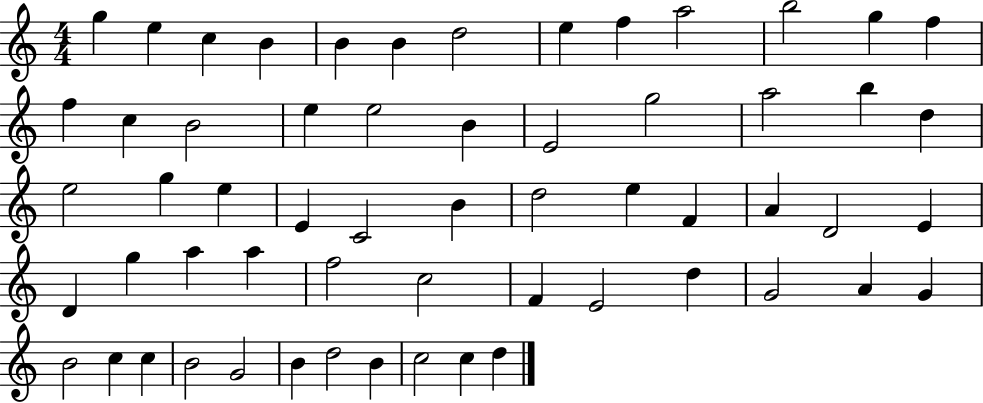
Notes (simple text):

G5/q E5/q C5/q B4/q B4/q B4/q D5/h E5/q F5/q A5/h B5/h G5/q F5/q F5/q C5/q B4/h E5/q E5/h B4/q E4/h G5/h A5/h B5/q D5/q E5/h G5/q E5/q E4/q C4/h B4/q D5/h E5/q F4/q A4/q D4/h E4/q D4/q G5/q A5/q A5/q F5/h C5/h F4/q E4/h D5/q G4/h A4/q G4/q B4/h C5/q C5/q B4/h G4/h B4/q D5/h B4/q C5/h C5/q D5/q